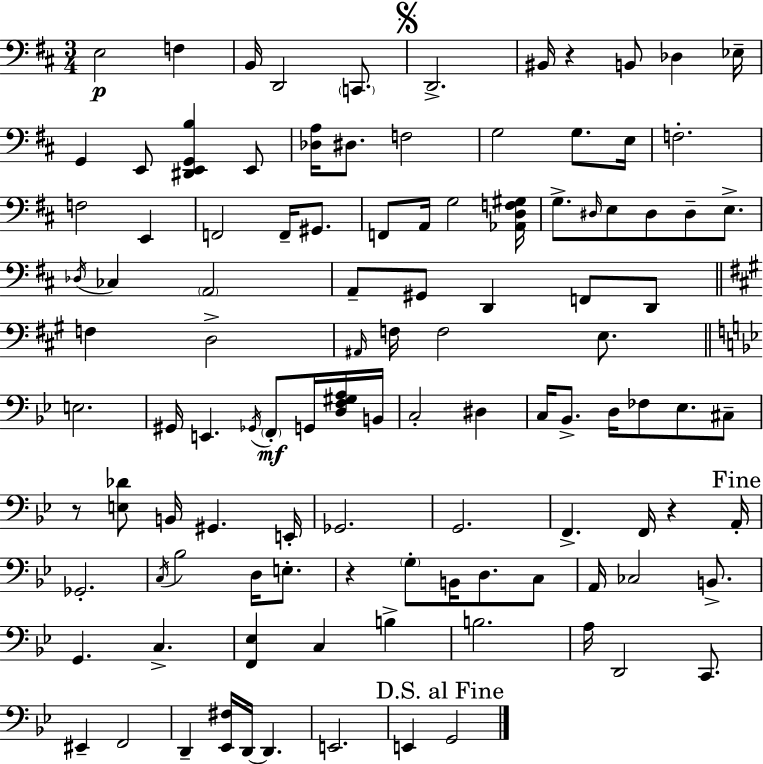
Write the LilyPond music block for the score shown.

{
  \clef bass
  \numericTimeSignature
  \time 3/4
  \key d \major
  e2\p f4 | b,16 d,2 \parenthesize c,8. | \mark \markup { \musicglyph "scripts.segno" } d,2.-> | bis,16 r4 b,8 des4 ees16-- | \break g,4 e,8 <dis, e, g, b>4 e,8 | <des a>16 dis8. f2 | g2 g8. e16 | f2.-. | \break f2 e,4 | f,2 f,16-- gis,8. | f,8 a,16 g2 <aes, d f gis>16 | g8.-> \grace { dis16 } e8 dis8 dis8-- e8.-> | \break \acciaccatura { des16 } ces4 \parenthesize a,2 | a,8-- gis,8 d,4 f,8 d,8 | \bar "||" \break \key a \major f4 d2-> | \grace { ais,16 } f16 f2 e8. | \bar "||" \break \key g \minor e2. | gis,16 e,4. \acciaccatura { ges,16 }\mf \parenthesize f,8-. g,16 <d f gis a>16 b,16 | c2-. dis4 | c16 bes,8.-> d16 fes8 ees8. cis8-- | \break r8 <e des'>8 b,16 gis,4. e,16-. | ges,2. | g,2. | f,4.-> f,16 r4 a,16-. | \break \once \override Score.RehearsalMark.break-visibility = #begin-of-line-invisible \once \override Score.RehearsalMark.self-alignment-X = #RIGHT \mark "Fine" ges,2.-. | \acciaccatura { c16 } bes2 d16 e8.-. | r4 \parenthesize g8-. b,16 d8. c8 | a,16 ces2 b,8.-> | \break g,4. c4.-> | <f, ees>4 c4 b4-> | b2. | a16 d,2 c,8. | \break eis,4-- f,2 | d,4-- <ees, fis>16 d,16~ d,4. | e,2. | e,4 g,2 | \break \once \override Score.RehearsalMark.break-visibility = #begin-of-line-invisible \once \override Score.RehearsalMark.self-alignment-X = #RIGHT \mark "D.S. al Fine" \bar "|."
}